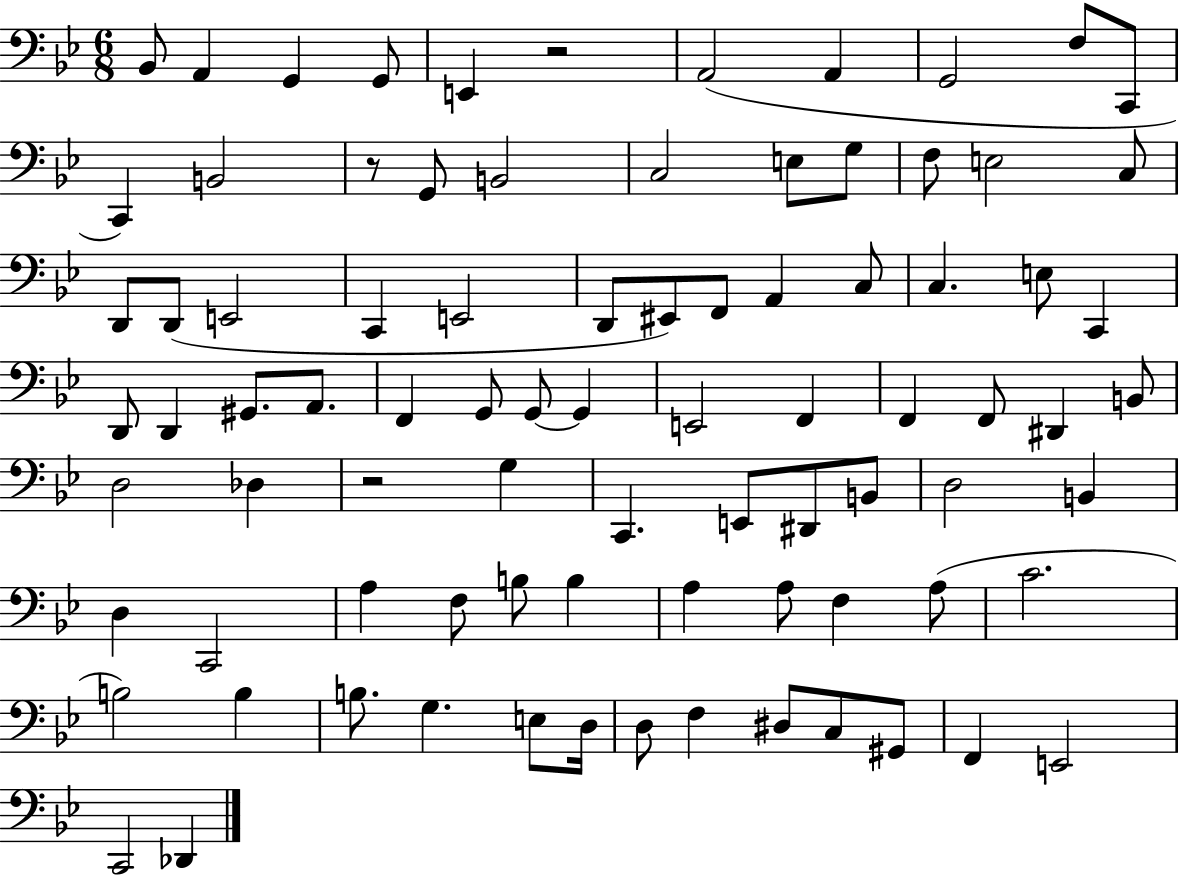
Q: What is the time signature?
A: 6/8